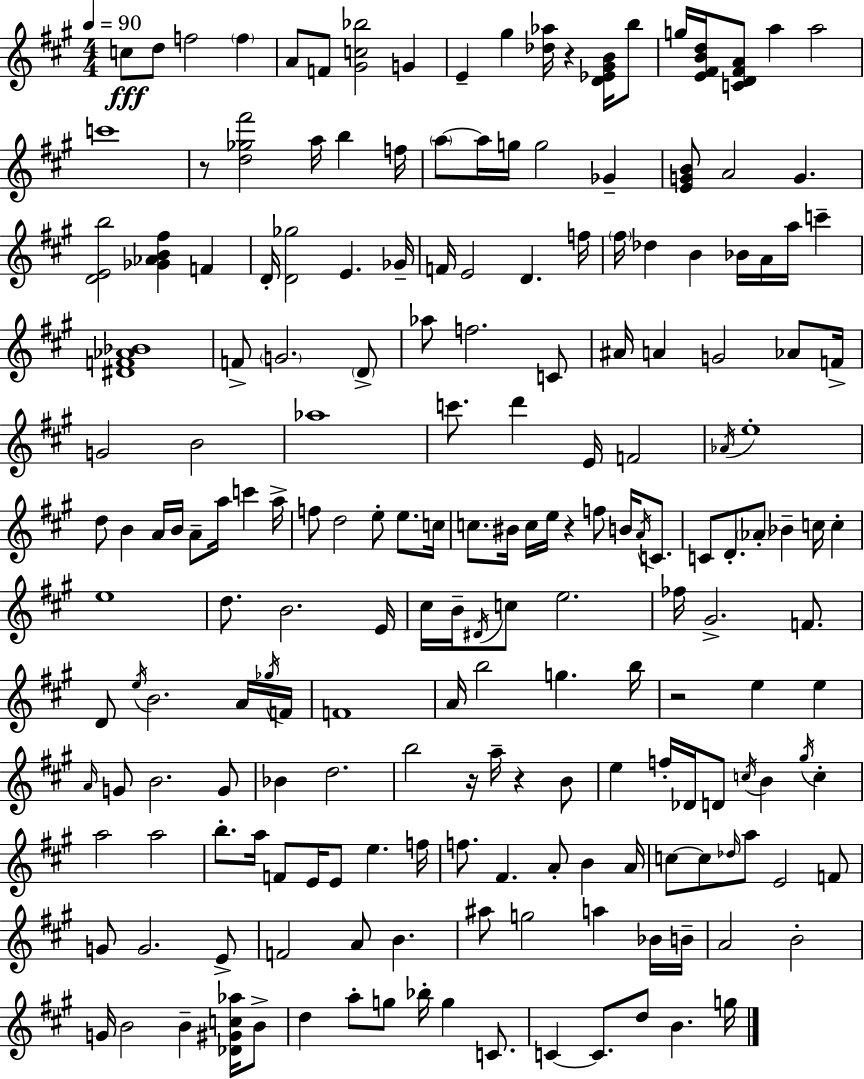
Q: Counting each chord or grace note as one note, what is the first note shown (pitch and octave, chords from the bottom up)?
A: C5